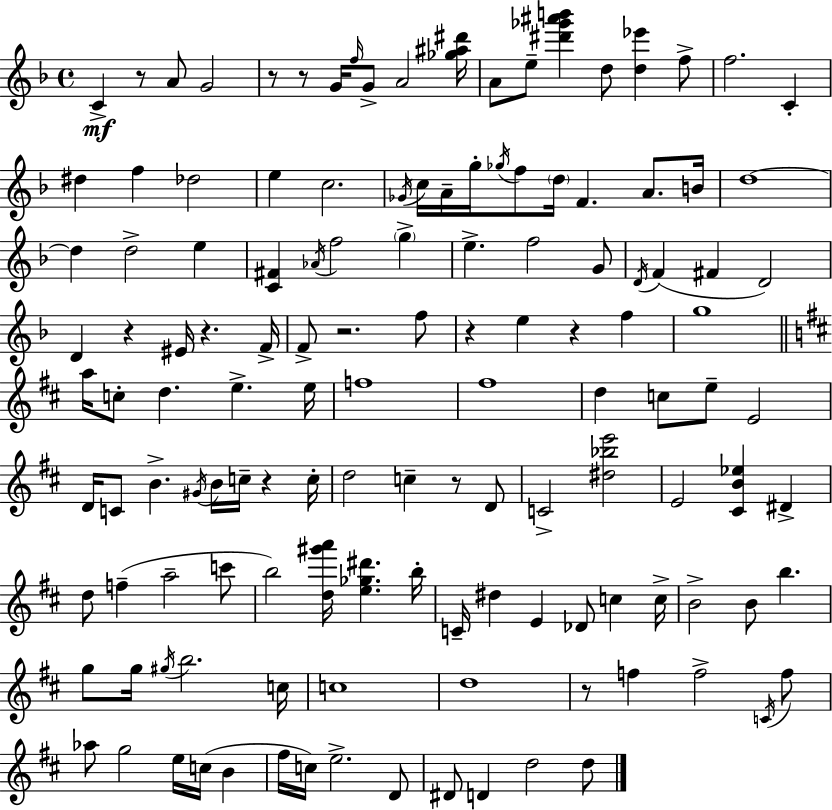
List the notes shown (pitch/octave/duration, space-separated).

C4/q R/e A4/e G4/h R/e R/e G4/s {F5/s} G4/e A4/h [Gb5,A#5,D#6]/s A4/e E5/e [D#6,Gb6,A#6,B6]/q D5/e [D5,Eb6]/q F5/e F5/h. C4/q D#5/q F5/q Db5/h E5/q C5/h. {Gb4/s} C5/s A4/s G5/s {Gb5/s} F5/e D5/s F4/q. A4/e. B4/s D5/w D5/q D5/h E5/q [C4,F#4]/q {Ab4/s} F5/h G5/q E5/q. F5/h G4/e {D4/s} F4/q F#4/q D4/h D4/q R/q E#4/s R/q. F4/s F4/e R/h. F5/e R/q E5/q R/q F5/q G5/w A5/s C5/e D5/q. E5/q. E5/s F5/w F#5/w D5/q C5/e E5/e E4/h D4/s C4/e B4/q. {G#4/s} B4/s C5/s R/q C5/s D5/h C5/q R/e D4/e C4/h [D#5,Bb5,E6]/h E4/h [C#4,B4,Eb5]/q D#4/q D5/e F5/q A5/h C6/e B5/h [D5,G#6,A6]/s [E5,Gb5,D#6]/q. B5/s C4/s D#5/q E4/q Db4/e C5/q C5/s B4/h B4/e B5/q. G5/e G5/s {G#5/s} B5/h. C5/s C5/w D5/w R/e F5/q F5/h {C4/s} F5/e Ab5/e G5/h E5/s C5/s B4/q F#5/s C5/s E5/h. D4/e D#4/e D4/q D5/h D5/e